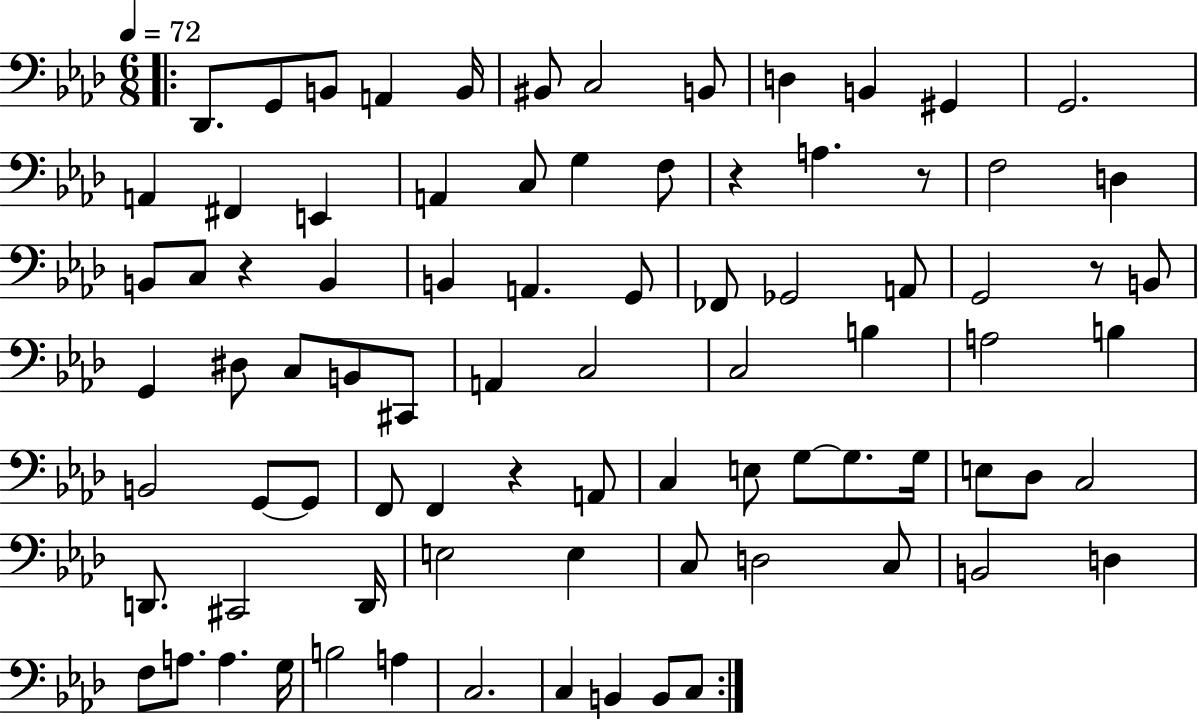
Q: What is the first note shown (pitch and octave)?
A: Db2